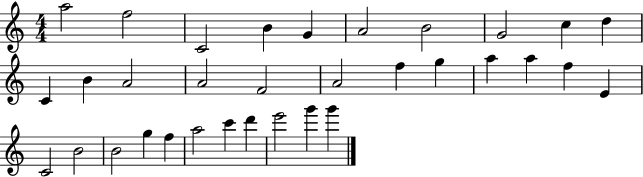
A5/h F5/h C4/h B4/q G4/q A4/h B4/h G4/h C5/q D5/q C4/q B4/q A4/h A4/h F4/h A4/h F5/q G5/q A5/q A5/q F5/q E4/q C4/h B4/h B4/h G5/q F5/q A5/h C6/q D6/q E6/h G6/q G6/q